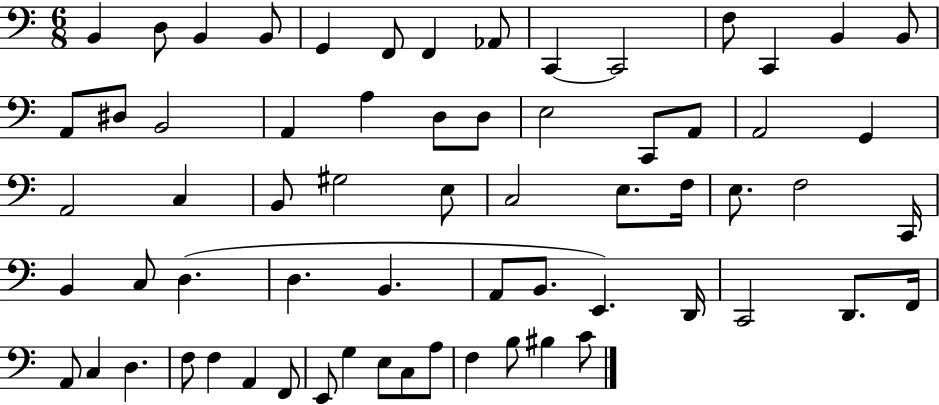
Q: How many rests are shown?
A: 0